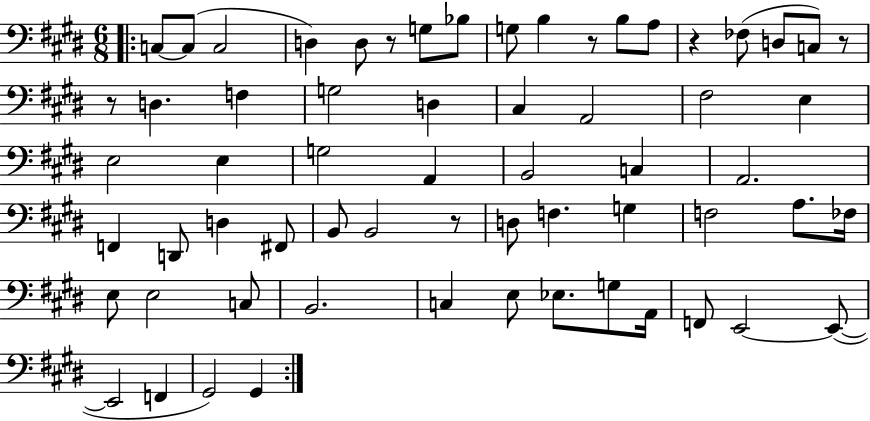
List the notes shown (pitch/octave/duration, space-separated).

C3/e C3/e C3/h D3/q D3/e R/e G3/e Bb3/e G3/e B3/q R/e B3/e A3/e R/q Fb3/e D3/e C3/e R/e R/e D3/q. F3/q G3/h D3/q C#3/q A2/h F#3/h E3/q E3/h E3/q G3/h A2/q B2/h C3/q A2/h. F2/q D2/e D3/q F#2/e B2/e B2/h R/e D3/e F3/q. G3/q F3/h A3/e. Fb3/s E3/e E3/h C3/e B2/h. C3/q E3/e Eb3/e. G3/e A2/s F2/e E2/h E2/e E2/h F2/q G#2/h G#2/q